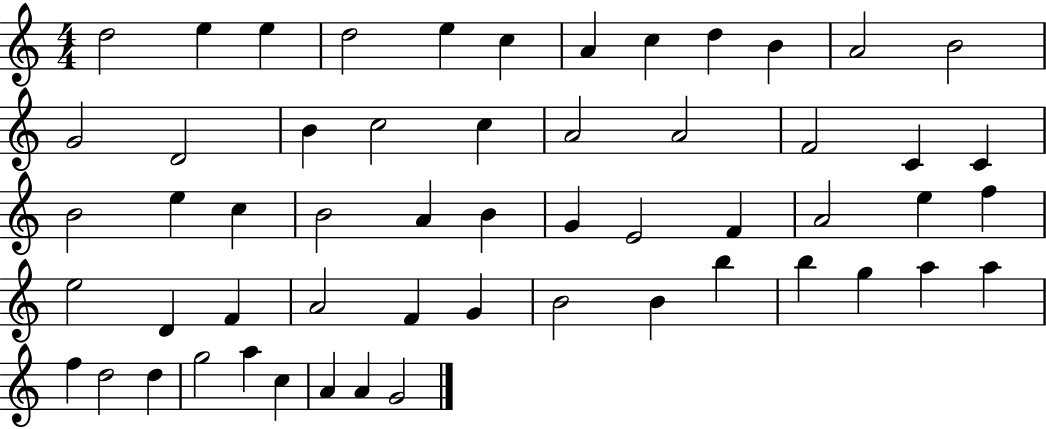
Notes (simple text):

D5/h E5/q E5/q D5/h E5/q C5/q A4/q C5/q D5/q B4/q A4/h B4/h G4/h D4/h B4/q C5/h C5/q A4/h A4/h F4/h C4/q C4/q B4/h E5/q C5/q B4/h A4/q B4/q G4/q E4/h F4/q A4/h E5/q F5/q E5/h D4/q F4/q A4/h F4/q G4/q B4/h B4/q B5/q B5/q G5/q A5/q A5/q F5/q D5/h D5/q G5/h A5/q C5/q A4/q A4/q G4/h